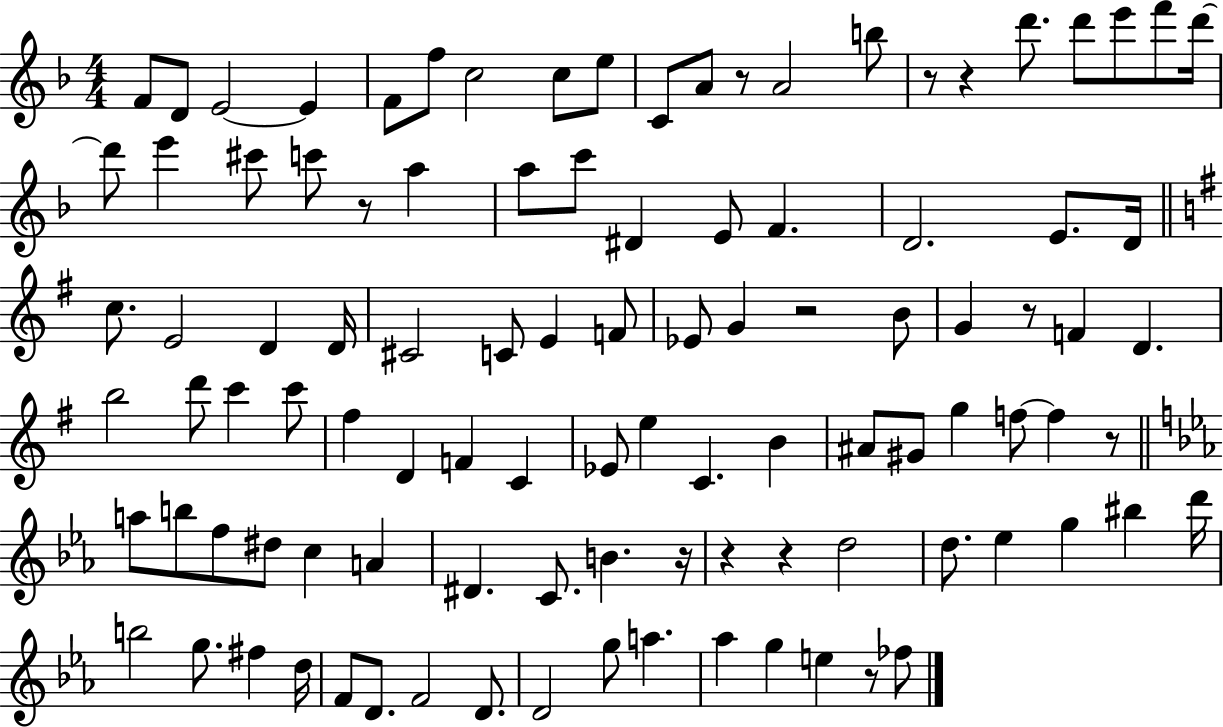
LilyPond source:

{
  \clef treble
  \numericTimeSignature
  \time 4/4
  \key f \major
  f'8 d'8 e'2~ e'4 | f'8 f''8 c''2 c''8 e''8 | c'8 a'8 r8 a'2 b''8 | r8 r4 d'''8. d'''8 e'''8 f'''8 d'''16~ | \break d'''8 e'''4 cis'''8 c'''8 r8 a''4 | a''8 c'''8 dis'4 e'8 f'4. | d'2. e'8. d'16 | \bar "||" \break \key e \minor c''8. e'2 d'4 d'16 | cis'2 c'8 e'4 f'8 | ees'8 g'4 r2 b'8 | g'4 r8 f'4 d'4. | \break b''2 d'''8 c'''4 c'''8 | fis''4 d'4 f'4 c'4 | ees'8 e''4 c'4. b'4 | ais'8 gis'8 g''4 f''8~ f''4 r8 | \break \bar "||" \break \key c \minor a''8 b''8 f''8 dis''8 c''4 a'4 | dis'4. c'8. b'4. r16 | r4 r4 d''2 | d''8. ees''4 g''4 bis''4 d'''16 | \break b''2 g''8. fis''4 d''16 | f'8 d'8. f'2 d'8. | d'2 g''8 a''4. | aes''4 g''4 e''4 r8 fes''8 | \break \bar "|."
}